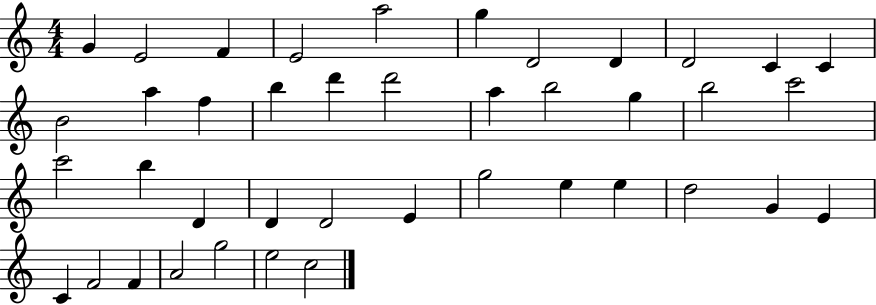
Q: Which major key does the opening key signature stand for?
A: C major